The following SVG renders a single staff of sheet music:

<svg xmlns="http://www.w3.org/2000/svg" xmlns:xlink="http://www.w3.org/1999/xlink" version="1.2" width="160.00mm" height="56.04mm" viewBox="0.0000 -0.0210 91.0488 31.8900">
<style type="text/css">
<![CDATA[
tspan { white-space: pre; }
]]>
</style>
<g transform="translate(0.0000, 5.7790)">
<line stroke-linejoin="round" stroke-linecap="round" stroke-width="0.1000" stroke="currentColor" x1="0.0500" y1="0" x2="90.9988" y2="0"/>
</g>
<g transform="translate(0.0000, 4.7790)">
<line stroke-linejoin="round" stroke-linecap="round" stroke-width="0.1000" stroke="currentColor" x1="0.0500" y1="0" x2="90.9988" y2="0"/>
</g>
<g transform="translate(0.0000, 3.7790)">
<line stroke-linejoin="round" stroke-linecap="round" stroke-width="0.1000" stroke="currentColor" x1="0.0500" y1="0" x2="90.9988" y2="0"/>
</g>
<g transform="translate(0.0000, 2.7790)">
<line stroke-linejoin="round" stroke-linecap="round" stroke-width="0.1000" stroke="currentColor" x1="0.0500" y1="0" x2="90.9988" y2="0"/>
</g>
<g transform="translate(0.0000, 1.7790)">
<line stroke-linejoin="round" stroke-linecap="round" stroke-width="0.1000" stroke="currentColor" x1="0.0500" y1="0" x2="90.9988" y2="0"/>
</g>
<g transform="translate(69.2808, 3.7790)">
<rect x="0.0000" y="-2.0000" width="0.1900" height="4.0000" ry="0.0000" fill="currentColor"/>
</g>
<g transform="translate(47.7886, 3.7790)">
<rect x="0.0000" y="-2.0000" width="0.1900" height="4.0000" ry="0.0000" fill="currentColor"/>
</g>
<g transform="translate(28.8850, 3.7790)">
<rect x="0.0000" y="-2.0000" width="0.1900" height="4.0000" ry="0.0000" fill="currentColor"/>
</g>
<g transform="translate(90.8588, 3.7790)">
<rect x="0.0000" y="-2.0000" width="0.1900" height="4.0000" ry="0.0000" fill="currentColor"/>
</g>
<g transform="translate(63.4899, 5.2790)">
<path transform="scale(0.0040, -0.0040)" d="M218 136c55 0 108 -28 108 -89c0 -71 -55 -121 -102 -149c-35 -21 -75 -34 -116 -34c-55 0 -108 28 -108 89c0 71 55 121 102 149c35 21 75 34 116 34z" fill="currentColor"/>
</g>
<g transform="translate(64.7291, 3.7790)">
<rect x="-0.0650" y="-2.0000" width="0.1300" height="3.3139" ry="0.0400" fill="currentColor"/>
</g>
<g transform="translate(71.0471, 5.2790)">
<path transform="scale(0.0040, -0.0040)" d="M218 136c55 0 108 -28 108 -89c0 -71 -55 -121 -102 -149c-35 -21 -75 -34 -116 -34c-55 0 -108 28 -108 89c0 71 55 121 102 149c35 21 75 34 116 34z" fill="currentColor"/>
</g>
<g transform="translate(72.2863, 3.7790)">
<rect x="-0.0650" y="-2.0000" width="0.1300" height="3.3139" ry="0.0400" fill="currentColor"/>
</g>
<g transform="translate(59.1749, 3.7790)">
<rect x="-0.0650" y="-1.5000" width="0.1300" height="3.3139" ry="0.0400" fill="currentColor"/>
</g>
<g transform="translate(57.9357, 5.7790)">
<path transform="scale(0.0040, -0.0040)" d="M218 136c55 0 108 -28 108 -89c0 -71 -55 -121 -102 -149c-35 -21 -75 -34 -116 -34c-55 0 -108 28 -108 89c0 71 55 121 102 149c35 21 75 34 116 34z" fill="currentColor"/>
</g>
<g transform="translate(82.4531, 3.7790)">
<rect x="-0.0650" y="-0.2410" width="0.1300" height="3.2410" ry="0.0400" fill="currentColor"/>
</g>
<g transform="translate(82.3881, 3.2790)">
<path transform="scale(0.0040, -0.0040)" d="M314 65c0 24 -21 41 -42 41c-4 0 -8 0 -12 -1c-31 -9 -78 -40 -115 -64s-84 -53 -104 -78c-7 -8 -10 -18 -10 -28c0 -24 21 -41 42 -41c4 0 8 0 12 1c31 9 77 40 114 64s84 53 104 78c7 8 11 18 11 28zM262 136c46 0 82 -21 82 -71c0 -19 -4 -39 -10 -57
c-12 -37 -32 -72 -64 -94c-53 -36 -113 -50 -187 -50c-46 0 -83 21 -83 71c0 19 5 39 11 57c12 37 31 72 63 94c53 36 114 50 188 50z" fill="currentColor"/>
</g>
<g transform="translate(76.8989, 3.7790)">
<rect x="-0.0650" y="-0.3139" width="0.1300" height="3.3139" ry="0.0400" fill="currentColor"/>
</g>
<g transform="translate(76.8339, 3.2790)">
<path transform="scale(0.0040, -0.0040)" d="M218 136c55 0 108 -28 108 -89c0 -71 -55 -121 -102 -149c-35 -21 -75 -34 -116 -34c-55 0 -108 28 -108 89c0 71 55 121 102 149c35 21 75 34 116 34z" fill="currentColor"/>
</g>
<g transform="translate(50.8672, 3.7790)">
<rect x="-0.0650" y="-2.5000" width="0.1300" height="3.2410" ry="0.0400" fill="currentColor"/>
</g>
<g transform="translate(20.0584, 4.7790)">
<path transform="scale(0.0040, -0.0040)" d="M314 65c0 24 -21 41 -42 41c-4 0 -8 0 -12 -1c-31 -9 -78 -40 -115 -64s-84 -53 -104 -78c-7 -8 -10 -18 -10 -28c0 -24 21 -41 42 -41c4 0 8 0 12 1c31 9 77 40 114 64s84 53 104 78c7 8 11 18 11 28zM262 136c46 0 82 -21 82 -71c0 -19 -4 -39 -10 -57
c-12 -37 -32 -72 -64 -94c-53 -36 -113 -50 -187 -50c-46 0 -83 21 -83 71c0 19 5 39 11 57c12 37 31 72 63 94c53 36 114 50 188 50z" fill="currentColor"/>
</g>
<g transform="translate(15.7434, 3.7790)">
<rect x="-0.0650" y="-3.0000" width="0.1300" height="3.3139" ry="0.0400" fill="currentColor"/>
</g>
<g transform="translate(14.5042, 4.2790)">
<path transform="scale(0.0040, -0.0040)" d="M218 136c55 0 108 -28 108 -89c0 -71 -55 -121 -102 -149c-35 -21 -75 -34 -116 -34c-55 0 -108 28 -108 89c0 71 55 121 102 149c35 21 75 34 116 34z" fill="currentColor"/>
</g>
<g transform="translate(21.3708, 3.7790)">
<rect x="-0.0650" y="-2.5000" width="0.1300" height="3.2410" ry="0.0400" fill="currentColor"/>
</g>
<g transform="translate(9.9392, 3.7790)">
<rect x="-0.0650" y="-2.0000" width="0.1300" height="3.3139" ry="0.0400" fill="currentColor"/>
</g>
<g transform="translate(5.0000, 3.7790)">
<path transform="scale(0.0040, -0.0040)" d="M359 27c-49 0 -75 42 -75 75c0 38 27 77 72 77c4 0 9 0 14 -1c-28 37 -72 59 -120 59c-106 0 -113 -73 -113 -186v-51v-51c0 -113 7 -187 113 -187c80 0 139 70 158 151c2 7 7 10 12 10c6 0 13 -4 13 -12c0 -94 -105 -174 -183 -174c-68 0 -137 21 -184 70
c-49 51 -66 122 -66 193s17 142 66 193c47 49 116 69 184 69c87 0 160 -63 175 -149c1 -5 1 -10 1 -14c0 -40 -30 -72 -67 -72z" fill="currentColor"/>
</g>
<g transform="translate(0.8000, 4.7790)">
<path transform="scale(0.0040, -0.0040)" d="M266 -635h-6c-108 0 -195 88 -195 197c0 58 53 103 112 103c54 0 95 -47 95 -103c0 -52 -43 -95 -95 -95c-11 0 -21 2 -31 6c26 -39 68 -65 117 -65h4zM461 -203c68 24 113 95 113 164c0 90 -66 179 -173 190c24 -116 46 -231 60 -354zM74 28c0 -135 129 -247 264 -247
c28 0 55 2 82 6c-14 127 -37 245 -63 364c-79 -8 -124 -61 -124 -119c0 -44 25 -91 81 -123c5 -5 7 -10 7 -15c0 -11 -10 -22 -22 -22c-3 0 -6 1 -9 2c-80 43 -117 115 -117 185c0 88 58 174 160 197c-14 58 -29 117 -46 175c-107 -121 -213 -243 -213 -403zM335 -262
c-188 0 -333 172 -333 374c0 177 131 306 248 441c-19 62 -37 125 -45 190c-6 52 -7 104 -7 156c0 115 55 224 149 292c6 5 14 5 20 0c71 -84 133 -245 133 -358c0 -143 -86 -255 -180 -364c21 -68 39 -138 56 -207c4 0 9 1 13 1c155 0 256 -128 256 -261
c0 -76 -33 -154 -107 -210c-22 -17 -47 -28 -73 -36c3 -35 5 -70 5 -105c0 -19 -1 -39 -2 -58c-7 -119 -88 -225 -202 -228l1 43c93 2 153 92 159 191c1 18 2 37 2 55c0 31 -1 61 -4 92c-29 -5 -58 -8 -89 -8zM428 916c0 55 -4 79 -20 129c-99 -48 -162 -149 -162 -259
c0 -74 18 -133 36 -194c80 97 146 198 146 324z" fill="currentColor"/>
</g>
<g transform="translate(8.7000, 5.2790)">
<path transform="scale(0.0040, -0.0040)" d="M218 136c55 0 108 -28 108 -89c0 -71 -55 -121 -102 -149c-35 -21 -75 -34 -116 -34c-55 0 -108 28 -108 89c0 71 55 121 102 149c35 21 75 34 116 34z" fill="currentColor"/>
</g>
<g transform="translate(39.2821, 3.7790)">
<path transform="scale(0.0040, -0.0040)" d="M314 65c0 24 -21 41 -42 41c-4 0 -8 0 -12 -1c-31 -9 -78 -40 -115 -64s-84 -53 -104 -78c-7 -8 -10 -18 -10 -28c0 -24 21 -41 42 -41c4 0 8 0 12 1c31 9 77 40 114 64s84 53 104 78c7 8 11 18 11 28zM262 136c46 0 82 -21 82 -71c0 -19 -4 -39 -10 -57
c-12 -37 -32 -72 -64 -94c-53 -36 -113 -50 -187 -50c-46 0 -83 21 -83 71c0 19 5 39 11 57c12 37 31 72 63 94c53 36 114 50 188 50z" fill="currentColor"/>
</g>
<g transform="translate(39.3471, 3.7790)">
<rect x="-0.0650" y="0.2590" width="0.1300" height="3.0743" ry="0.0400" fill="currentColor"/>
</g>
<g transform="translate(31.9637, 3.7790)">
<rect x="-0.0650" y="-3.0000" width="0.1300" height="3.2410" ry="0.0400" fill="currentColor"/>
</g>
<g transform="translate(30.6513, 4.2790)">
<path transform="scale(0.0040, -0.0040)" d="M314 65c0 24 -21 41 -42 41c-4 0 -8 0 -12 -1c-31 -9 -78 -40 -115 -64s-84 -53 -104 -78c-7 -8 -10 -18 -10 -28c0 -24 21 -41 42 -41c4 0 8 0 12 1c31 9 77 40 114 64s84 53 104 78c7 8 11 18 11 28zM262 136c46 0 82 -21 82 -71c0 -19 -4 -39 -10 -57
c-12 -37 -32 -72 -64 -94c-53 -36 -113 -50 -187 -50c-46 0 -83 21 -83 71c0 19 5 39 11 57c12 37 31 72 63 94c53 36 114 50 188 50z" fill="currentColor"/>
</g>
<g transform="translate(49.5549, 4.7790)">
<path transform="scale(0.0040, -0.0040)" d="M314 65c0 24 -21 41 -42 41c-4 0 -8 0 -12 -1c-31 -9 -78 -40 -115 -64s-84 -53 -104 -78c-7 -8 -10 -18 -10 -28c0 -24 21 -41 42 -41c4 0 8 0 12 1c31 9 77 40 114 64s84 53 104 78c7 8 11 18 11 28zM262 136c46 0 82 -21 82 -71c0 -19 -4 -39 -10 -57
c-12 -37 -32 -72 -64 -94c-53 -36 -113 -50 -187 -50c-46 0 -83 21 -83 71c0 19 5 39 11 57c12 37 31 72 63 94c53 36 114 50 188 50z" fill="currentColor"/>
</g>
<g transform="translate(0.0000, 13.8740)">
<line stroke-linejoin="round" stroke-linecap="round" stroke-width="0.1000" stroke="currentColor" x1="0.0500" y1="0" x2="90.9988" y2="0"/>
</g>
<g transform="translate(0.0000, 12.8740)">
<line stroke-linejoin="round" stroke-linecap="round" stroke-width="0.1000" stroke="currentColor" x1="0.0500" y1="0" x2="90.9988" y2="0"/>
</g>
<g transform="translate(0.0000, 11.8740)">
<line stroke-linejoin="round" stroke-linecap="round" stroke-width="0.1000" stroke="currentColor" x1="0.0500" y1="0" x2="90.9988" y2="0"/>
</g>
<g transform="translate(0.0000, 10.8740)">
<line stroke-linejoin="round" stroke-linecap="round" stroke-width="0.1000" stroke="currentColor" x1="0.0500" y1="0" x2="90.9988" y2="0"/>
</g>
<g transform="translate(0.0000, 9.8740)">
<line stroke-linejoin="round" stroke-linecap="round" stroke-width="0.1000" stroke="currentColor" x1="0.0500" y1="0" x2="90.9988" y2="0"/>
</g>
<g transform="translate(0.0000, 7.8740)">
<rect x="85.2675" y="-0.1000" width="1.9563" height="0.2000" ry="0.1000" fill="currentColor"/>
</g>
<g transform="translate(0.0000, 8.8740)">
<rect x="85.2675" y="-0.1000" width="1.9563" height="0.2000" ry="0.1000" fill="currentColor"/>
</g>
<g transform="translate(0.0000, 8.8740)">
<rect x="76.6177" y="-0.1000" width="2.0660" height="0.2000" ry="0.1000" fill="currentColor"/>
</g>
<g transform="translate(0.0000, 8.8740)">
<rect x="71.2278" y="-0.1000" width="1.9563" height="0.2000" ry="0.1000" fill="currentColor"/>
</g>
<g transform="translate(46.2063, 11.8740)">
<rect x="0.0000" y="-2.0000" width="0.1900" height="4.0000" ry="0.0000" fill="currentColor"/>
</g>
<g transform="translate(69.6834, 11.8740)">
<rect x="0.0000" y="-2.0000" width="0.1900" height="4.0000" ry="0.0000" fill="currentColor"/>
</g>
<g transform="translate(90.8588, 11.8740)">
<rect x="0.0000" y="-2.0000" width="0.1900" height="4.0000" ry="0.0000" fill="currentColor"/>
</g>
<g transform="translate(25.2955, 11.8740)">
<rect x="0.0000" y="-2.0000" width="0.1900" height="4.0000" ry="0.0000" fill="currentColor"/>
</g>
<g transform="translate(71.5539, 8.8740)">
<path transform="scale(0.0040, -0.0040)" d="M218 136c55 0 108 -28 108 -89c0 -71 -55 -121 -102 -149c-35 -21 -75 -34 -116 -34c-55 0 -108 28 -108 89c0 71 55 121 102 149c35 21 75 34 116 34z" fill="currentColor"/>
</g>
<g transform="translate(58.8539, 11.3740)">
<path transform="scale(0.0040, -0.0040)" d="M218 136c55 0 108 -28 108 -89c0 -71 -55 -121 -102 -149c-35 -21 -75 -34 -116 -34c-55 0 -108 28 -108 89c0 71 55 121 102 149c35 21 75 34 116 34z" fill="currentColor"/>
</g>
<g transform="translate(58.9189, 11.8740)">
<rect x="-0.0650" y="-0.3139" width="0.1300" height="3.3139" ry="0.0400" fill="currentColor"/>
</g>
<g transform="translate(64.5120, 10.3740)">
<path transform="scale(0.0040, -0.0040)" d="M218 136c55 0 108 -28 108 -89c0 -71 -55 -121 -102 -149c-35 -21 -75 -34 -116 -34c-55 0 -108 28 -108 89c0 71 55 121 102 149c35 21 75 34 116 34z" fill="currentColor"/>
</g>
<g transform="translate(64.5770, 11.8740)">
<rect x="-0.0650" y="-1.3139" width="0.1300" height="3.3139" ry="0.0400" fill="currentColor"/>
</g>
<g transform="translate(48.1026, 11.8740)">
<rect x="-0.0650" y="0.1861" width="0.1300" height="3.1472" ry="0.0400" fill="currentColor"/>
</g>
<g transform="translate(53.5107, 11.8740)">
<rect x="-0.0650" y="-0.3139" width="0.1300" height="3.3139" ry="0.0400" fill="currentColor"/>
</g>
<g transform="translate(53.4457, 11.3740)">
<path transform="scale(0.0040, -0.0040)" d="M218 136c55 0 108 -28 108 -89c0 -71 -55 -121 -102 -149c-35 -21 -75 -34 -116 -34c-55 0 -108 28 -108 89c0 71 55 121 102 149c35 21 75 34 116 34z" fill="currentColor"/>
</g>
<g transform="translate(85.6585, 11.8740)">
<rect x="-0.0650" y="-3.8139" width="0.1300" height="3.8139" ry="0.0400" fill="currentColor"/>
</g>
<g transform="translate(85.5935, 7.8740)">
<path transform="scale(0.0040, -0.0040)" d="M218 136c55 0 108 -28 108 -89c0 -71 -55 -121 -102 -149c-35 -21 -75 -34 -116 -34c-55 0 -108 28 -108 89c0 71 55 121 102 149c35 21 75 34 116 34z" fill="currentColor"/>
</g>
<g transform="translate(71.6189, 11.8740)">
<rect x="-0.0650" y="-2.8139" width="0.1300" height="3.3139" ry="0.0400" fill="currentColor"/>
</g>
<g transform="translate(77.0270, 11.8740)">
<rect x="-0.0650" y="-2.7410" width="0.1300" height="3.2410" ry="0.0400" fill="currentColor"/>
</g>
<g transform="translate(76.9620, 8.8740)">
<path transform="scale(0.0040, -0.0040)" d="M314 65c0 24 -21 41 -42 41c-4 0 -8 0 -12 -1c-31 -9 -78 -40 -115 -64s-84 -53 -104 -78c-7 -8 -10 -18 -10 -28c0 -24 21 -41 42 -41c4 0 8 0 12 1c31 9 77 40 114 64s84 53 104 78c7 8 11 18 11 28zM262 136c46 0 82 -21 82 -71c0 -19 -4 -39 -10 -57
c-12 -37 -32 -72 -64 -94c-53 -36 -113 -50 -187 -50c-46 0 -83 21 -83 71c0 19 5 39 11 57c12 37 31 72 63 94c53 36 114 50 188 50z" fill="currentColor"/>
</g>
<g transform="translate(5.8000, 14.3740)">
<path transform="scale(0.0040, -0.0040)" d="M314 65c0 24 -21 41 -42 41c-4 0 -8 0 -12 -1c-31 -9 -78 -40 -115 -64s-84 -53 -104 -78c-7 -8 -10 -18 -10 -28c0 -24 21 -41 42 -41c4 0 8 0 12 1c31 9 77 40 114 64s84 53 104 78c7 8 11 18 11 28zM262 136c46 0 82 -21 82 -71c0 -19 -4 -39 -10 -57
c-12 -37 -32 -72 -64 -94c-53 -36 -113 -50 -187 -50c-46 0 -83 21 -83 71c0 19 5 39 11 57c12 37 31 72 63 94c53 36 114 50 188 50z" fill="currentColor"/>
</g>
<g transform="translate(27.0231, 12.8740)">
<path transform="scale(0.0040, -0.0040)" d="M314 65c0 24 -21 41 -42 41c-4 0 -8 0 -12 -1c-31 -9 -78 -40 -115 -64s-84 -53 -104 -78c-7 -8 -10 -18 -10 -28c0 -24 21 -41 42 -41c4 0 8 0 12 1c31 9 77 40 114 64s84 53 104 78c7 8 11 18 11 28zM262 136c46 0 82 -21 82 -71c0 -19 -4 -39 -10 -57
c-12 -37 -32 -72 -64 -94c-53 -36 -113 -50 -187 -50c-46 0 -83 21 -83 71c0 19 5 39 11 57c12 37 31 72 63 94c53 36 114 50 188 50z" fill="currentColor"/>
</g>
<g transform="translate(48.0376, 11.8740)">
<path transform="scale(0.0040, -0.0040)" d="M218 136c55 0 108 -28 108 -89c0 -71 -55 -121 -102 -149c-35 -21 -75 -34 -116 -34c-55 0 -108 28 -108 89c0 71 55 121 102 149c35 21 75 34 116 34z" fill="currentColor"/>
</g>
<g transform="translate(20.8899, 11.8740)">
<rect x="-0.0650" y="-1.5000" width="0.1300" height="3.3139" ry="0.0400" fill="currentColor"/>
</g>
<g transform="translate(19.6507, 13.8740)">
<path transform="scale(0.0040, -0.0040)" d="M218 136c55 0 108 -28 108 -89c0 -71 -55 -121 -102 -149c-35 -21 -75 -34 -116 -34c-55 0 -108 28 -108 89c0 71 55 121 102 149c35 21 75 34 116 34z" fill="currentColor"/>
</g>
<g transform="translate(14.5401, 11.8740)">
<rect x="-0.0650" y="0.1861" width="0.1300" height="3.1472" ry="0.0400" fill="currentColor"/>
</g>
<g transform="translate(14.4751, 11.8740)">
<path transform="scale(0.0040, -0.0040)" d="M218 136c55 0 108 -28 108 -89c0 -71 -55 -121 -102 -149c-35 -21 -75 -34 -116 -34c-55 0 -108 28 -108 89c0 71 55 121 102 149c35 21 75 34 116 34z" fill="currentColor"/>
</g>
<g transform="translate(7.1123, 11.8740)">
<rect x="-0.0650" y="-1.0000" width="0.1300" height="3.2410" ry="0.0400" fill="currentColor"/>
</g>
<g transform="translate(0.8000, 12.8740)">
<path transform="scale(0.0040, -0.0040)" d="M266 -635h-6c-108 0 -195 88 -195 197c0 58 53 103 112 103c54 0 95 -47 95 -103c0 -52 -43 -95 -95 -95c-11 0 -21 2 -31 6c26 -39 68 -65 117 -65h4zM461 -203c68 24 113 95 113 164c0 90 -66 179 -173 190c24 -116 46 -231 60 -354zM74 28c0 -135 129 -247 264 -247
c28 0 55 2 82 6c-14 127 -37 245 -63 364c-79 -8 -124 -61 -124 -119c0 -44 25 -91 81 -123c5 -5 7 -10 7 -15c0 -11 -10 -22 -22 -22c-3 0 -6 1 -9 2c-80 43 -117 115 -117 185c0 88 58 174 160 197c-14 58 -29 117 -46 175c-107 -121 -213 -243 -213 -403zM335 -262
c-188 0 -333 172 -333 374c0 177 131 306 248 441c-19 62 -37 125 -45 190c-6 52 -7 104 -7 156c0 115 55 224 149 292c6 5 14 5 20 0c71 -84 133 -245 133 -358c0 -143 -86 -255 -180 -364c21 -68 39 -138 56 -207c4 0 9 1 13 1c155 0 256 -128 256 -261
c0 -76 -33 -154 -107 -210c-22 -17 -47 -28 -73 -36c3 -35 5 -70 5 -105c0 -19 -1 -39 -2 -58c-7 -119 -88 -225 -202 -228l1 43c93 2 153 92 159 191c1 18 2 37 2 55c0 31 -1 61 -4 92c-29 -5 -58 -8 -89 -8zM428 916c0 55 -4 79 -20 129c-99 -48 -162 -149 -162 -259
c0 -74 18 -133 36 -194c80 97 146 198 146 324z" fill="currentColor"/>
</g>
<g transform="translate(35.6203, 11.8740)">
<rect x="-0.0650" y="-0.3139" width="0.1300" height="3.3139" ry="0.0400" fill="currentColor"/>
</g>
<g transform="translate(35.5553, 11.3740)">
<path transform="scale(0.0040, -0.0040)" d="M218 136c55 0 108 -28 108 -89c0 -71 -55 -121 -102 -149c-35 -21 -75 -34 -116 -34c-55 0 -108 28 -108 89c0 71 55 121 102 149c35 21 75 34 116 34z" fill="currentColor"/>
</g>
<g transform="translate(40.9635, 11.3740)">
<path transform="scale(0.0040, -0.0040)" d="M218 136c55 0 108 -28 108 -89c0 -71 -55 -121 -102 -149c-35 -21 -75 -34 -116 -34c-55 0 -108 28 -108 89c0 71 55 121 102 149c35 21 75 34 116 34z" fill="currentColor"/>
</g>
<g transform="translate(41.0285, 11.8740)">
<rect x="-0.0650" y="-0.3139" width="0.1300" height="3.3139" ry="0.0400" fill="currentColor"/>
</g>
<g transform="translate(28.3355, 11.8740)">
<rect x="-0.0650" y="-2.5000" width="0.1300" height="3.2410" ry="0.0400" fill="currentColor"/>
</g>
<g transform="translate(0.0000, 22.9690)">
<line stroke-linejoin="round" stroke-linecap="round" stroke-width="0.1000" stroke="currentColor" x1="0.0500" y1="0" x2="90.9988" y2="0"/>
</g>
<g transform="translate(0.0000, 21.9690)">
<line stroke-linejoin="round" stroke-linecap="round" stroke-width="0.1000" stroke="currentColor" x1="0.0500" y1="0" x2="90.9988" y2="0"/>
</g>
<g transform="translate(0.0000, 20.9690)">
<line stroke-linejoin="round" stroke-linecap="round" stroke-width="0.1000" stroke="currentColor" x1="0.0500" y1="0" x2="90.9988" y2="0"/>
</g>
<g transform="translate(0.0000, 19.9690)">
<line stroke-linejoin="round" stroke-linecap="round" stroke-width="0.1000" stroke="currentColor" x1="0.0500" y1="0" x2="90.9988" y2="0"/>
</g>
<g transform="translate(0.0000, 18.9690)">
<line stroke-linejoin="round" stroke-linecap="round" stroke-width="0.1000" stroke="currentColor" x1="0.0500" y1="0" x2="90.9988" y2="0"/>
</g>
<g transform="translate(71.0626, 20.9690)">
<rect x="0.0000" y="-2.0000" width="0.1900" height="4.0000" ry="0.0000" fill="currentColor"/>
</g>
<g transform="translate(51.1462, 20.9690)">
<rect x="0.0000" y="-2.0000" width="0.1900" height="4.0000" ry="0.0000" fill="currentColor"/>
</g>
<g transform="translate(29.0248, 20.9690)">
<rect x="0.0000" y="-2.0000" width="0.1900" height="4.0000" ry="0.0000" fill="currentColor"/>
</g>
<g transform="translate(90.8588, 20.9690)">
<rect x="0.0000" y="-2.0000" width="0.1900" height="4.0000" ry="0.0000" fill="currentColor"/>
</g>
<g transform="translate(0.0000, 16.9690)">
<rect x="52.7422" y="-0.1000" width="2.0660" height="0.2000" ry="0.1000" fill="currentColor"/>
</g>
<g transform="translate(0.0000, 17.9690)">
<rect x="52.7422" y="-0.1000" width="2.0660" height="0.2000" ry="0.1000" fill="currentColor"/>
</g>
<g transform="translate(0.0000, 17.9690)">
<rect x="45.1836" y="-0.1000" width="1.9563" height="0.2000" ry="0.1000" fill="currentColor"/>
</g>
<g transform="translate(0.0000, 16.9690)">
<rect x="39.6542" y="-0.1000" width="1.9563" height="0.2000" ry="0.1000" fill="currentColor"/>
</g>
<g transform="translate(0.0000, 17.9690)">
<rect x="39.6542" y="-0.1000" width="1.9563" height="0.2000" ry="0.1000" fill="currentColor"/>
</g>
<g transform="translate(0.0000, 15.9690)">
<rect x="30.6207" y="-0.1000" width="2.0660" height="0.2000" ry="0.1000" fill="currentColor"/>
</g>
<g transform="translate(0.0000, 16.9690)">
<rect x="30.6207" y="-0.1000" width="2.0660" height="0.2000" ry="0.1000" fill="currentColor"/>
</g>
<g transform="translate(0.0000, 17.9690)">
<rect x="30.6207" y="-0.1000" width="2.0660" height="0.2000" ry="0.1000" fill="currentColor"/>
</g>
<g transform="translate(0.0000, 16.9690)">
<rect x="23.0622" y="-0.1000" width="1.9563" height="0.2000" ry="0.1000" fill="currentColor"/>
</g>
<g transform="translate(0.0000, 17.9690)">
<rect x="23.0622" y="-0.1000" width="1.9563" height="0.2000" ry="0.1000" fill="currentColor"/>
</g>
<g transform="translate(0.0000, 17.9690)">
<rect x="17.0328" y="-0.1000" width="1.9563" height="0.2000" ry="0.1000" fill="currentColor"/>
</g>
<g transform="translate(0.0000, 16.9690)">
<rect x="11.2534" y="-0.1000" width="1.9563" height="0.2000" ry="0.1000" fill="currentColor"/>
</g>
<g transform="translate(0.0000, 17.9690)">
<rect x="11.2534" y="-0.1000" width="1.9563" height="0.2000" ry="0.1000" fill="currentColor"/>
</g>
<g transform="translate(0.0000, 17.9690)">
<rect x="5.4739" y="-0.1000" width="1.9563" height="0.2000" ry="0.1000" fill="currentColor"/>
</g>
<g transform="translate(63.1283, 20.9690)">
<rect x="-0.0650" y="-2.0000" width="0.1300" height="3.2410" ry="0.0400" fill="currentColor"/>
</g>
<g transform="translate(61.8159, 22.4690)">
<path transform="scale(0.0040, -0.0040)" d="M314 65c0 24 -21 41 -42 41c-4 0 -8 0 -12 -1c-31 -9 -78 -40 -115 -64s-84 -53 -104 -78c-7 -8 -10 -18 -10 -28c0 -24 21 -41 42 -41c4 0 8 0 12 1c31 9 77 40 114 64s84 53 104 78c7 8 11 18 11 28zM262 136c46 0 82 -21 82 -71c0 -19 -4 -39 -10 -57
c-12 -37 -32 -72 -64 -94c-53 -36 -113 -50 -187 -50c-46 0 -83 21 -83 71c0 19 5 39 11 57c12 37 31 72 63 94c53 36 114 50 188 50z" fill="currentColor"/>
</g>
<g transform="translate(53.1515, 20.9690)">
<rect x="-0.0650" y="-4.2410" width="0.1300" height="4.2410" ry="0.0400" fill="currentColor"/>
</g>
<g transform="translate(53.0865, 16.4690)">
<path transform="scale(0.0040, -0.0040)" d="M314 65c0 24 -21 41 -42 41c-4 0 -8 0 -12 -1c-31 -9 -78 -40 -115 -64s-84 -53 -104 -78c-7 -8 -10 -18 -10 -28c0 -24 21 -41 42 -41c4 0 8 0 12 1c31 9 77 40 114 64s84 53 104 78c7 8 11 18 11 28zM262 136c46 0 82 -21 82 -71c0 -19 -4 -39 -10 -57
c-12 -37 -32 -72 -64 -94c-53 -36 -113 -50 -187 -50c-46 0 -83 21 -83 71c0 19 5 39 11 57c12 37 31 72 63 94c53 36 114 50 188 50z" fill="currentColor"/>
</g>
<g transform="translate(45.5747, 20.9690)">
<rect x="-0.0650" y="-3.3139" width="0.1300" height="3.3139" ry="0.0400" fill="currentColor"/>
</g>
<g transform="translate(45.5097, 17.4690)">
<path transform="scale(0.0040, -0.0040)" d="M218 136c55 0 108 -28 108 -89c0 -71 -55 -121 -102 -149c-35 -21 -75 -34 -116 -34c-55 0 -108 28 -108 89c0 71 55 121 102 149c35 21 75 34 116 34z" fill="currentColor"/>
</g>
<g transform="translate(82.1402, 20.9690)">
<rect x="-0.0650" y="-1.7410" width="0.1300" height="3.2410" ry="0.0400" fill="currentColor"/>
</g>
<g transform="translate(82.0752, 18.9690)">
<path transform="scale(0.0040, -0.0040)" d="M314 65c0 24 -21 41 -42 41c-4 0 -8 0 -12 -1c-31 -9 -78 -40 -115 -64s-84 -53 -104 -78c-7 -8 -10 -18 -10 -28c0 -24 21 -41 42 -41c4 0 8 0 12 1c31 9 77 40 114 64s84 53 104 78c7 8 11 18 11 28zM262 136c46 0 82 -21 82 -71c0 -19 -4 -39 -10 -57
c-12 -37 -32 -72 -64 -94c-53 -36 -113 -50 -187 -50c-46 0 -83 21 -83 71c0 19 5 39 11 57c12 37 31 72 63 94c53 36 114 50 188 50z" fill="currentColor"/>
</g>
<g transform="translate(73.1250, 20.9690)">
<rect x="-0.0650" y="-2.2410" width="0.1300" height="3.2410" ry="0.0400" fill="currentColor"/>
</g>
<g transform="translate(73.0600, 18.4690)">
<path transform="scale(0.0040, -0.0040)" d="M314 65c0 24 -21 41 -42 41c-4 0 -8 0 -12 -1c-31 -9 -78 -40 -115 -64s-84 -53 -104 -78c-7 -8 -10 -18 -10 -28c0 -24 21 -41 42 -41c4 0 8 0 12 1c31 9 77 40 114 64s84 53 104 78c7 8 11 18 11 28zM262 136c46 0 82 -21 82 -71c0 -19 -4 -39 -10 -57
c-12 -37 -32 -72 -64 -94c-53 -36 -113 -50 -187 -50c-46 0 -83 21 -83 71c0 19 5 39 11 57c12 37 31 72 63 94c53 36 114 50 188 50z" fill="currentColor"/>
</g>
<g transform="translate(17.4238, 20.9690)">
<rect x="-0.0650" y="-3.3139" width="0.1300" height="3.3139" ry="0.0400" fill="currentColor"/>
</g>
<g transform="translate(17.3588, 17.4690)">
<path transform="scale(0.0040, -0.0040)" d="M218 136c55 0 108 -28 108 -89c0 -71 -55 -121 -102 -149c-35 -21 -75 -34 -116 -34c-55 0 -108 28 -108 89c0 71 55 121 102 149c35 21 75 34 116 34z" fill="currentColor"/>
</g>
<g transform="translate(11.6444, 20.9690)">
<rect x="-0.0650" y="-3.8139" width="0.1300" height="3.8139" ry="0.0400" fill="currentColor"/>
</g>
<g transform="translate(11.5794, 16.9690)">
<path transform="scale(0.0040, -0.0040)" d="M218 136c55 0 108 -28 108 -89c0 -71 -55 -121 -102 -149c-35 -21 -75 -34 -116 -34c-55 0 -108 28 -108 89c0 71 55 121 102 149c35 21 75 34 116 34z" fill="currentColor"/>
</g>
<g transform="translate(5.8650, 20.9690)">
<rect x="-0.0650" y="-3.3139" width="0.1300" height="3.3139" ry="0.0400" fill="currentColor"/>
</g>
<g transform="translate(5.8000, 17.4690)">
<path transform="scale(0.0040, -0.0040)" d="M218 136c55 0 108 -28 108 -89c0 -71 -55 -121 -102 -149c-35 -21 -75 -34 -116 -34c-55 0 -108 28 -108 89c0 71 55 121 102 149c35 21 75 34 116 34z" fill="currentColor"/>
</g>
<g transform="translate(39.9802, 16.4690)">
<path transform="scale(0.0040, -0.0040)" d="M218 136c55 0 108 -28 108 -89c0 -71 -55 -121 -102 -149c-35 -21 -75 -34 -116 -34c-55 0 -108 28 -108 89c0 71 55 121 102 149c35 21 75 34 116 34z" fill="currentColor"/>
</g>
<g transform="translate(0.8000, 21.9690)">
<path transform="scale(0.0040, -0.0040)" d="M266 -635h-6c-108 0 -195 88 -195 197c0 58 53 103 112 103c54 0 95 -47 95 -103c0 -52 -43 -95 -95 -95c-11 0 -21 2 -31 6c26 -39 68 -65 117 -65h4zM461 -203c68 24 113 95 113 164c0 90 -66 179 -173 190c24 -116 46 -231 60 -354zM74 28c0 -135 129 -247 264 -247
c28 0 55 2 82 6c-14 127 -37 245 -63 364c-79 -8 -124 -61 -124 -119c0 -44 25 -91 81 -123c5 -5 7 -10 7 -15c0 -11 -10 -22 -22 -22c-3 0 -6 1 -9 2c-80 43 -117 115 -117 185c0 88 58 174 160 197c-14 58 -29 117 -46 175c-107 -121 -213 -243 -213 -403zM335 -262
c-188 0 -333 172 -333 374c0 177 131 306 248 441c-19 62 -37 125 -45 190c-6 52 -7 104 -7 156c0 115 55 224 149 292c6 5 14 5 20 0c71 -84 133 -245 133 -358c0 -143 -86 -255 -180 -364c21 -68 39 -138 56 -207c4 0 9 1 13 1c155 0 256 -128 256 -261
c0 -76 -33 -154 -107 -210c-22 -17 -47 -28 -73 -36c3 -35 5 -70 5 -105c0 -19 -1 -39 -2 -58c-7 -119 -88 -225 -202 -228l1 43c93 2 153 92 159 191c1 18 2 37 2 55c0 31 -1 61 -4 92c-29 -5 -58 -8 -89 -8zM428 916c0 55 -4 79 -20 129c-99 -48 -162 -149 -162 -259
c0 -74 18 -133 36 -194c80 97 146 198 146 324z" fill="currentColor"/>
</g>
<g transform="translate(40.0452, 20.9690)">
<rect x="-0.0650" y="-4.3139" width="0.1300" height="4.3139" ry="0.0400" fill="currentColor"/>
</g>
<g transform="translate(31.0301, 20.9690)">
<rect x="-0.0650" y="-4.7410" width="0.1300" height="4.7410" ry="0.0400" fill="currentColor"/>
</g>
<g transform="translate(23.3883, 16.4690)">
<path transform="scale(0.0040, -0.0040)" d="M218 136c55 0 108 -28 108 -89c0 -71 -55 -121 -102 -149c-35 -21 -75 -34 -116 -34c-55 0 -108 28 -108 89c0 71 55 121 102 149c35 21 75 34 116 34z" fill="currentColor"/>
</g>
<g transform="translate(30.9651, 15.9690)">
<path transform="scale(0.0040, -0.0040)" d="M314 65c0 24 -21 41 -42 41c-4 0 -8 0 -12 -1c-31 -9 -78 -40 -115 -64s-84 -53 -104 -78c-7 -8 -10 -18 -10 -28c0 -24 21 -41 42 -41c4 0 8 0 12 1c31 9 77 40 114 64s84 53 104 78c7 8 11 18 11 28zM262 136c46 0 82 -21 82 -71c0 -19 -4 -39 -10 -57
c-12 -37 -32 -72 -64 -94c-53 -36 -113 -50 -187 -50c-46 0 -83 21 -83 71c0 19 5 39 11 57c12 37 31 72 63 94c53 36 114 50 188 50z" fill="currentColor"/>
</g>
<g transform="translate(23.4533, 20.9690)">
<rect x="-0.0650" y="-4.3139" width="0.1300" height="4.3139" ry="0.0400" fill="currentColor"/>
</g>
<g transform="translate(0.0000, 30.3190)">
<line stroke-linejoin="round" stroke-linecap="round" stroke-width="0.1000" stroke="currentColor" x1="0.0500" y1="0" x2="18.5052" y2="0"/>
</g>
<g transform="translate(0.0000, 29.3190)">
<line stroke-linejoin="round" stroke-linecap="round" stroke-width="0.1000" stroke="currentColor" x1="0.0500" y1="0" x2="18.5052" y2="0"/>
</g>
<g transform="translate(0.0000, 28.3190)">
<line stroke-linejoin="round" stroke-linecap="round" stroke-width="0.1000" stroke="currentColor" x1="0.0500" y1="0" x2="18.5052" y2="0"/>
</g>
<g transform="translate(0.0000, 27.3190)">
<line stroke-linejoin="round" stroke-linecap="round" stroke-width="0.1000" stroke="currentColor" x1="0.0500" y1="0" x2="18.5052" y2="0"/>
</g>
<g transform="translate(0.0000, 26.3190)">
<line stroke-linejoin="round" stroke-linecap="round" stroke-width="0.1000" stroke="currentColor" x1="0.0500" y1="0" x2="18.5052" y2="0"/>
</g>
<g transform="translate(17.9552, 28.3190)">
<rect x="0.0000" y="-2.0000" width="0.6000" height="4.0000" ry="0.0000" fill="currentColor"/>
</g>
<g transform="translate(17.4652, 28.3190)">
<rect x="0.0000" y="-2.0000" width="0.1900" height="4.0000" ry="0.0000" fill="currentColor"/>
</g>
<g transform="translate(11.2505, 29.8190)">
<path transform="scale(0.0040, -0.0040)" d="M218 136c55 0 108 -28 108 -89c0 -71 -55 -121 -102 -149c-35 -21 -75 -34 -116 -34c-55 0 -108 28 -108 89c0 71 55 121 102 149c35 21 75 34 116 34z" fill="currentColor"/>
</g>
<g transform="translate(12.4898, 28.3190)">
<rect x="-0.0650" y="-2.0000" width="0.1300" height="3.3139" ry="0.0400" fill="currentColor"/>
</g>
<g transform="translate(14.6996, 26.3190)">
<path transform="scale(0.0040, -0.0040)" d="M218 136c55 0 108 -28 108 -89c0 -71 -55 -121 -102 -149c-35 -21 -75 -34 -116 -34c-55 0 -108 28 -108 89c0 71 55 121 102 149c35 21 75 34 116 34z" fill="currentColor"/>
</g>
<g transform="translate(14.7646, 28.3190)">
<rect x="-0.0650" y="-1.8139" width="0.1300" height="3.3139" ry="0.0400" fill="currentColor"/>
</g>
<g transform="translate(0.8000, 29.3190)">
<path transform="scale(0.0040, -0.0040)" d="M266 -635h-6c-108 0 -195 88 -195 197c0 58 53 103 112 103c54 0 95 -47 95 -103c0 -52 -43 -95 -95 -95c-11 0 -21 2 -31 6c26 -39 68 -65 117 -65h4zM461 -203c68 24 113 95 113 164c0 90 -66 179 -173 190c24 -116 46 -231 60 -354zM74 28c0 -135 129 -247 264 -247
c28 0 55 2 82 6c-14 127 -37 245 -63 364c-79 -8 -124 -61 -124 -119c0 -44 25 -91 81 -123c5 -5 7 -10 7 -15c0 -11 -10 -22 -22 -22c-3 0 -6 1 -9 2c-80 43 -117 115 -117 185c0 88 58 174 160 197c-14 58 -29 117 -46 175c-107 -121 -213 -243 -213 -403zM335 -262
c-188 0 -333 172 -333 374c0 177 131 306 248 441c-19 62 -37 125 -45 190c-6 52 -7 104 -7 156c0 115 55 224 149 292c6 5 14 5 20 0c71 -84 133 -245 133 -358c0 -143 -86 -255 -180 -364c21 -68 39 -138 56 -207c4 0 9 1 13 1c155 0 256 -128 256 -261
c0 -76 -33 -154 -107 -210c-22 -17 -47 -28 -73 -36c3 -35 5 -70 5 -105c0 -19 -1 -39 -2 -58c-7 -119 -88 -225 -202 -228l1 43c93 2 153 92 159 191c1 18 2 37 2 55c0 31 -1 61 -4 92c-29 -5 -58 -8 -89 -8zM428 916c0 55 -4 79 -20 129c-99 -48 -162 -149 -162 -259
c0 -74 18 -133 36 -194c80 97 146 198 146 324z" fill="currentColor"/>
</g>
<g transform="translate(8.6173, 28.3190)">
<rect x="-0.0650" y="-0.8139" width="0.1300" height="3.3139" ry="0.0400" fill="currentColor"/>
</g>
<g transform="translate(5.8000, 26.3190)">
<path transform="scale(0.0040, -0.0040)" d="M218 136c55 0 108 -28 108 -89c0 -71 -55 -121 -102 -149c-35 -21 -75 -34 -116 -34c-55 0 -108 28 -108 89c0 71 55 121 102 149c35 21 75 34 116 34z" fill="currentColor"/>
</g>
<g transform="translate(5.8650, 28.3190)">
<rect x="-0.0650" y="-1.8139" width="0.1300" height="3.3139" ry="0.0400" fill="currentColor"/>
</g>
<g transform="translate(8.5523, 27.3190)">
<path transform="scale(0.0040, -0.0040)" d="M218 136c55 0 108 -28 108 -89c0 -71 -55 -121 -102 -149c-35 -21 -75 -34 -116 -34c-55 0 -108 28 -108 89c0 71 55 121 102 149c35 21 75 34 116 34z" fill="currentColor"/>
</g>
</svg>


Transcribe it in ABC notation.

X:1
T:
M:C
L:1/8
K:C
F2 A2 G4 | A4 B4 | G4 E2 F2 | F2 c2 c4 |
D4 B2 E2 | G4 c2 c2 | B2 c2 c2 e2 | a2 a4 c'2 |
b2 c'2 b2 d'2 | e'4 d'2 b2 | d'4 F4 | g4 f4 |
f2 d2 F2 f2 |]